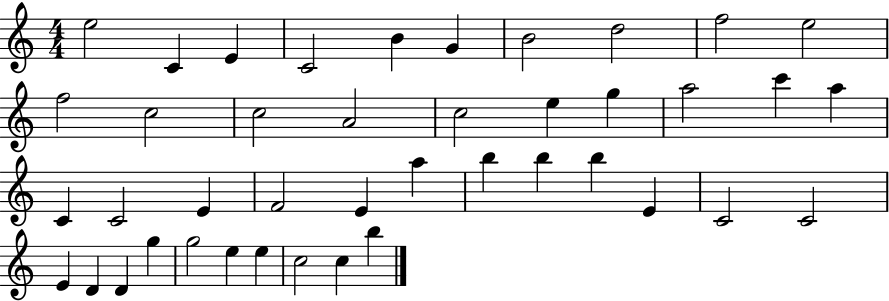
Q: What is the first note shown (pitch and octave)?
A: E5